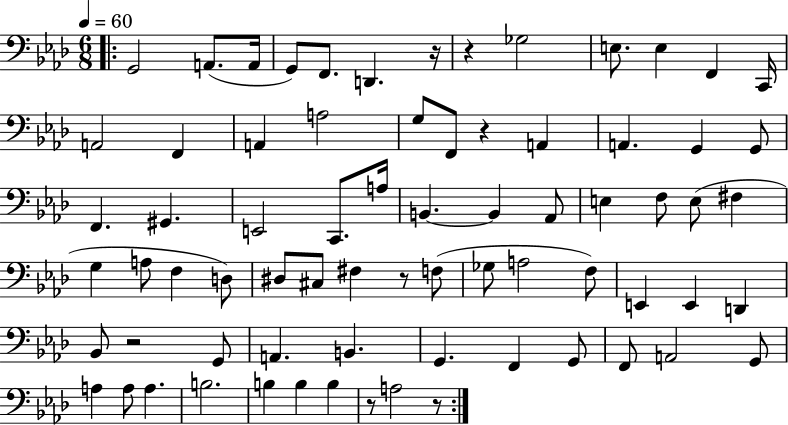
{
  \clef bass
  \numericTimeSignature
  \time 6/8
  \key aes \major
  \tempo 4 = 60
  \repeat volta 2 { \bar ".|:" g,2 a,8.( a,16 | g,8) f,8. d,4. r16 | r4 ges2 | e8. e4 f,4 c,16 | \break a,2 f,4 | a,4 a2 | g8 f,8 r4 a,4 | a,4. g,4 g,8 | \break f,4. gis,4. | e,2 c,8. a16 | b,4.~ b,4 aes,8 | e4 f8 e8( fis4 | \break g4 a8 f4 d8) | dis8 cis8 fis4 r8 f8( | ges8 a2 f8) | e,4 e,4 d,4 | \break bes,8 r2 g,8 | a,4. b,4. | g,4. f,4 g,8 | f,8 a,2 g,8 | \break a4 a8 a4. | b2. | b4 b4 b4 | r8 a2 r8 | \break }
}